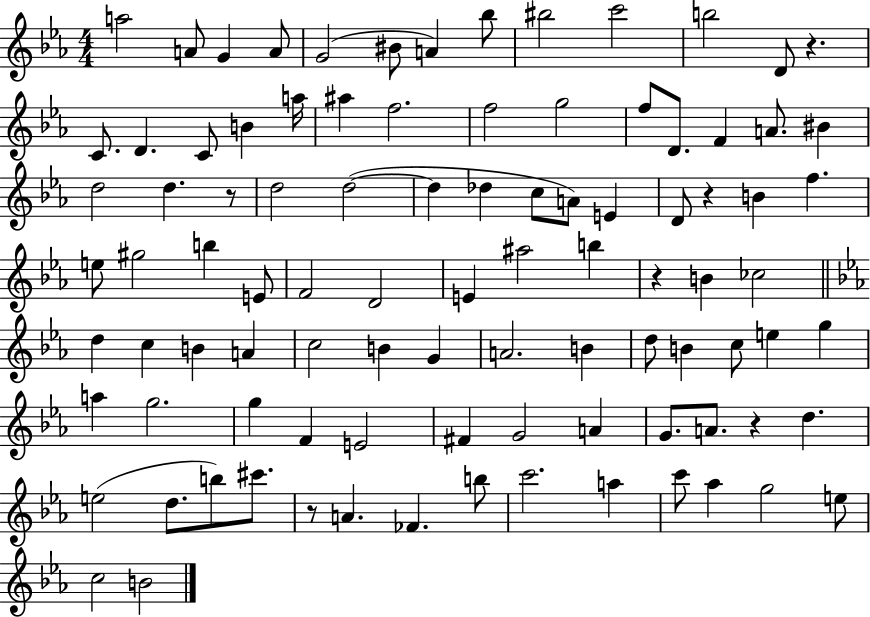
A5/h A4/e G4/q A4/e G4/h B#4/e A4/q Bb5/e B#5/h C6/h B5/h D4/e R/q. C4/e. D4/q. C4/e B4/q A5/s A#5/q F5/h. F5/h G5/h F5/e D4/e. F4/q A4/e. B#4/q D5/h D5/q. R/e D5/h D5/h D5/q Db5/q C5/e A4/e E4/q D4/e R/q B4/q F5/q. E5/e G#5/h B5/q E4/e F4/h D4/h E4/q A#5/h B5/q R/q B4/q Cb5/h D5/q C5/q B4/q A4/q C5/h B4/q G4/q A4/h. B4/q D5/e B4/q C5/e E5/q G5/q A5/q G5/h. G5/q F4/q E4/h F#4/q G4/h A4/q G4/e. A4/e. R/q D5/q. E5/h D5/e. B5/e C#6/e. R/e A4/q. Fb4/q. B5/e C6/h. A5/q C6/e Ab5/q G5/h E5/e C5/h B4/h